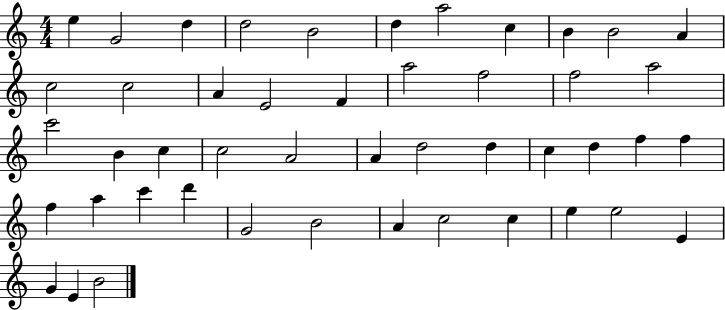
{
  \clef treble
  \numericTimeSignature
  \time 4/4
  \key c \major
  e''4 g'2 d''4 | d''2 b'2 | d''4 a''2 c''4 | b'4 b'2 a'4 | \break c''2 c''2 | a'4 e'2 f'4 | a''2 f''2 | f''2 a''2 | \break c'''2 b'4 c''4 | c''2 a'2 | a'4 d''2 d''4 | c''4 d''4 f''4 f''4 | \break f''4 a''4 c'''4 d'''4 | g'2 b'2 | a'4 c''2 c''4 | e''4 e''2 e'4 | \break g'4 e'4 b'2 | \bar "|."
}